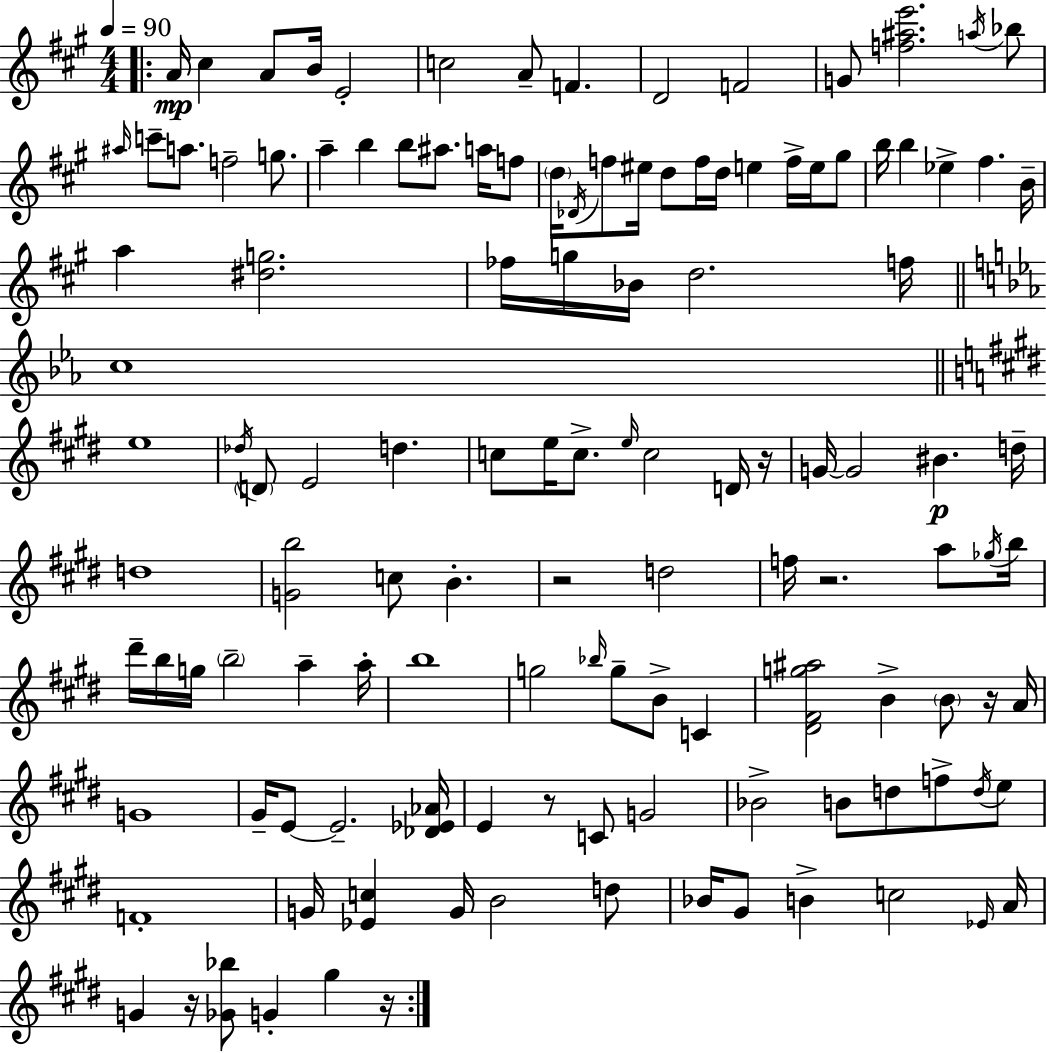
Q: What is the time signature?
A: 4/4